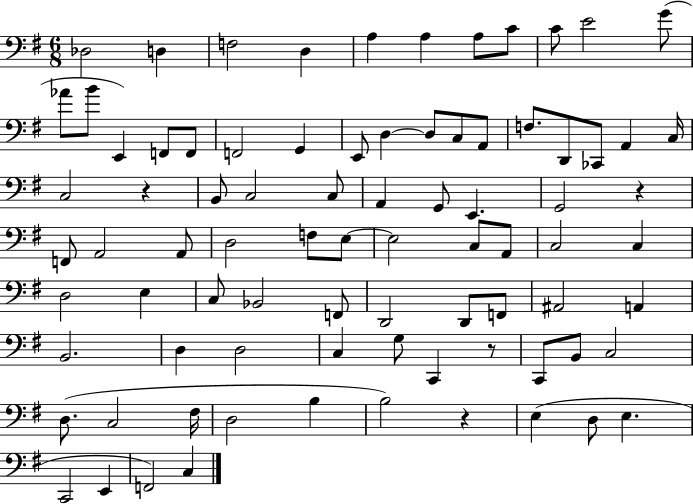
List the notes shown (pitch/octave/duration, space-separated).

Db3/h D3/q F3/h D3/q A3/q A3/q A3/e C4/e C4/e E4/h G4/e Ab4/e B4/e E2/q F2/e F2/e F2/h G2/q E2/e D3/q D3/e C3/e A2/e F3/e. D2/e Cb2/e A2/q C3/s C3/h R/q B2/e C3/h C3/e A2/q G2/e E2/q. G2/h R/q F2/e A2/h A2/e D3/h F3/e E3/e E3/h C3/e A2/e C3/h C3/q D3/h E3/q C3/e Bb2/h F2/e D2/h D2/e F2/e A#2/h A2/q B2/h. D3/q D3/h C3/q G3/e C2/q R/e C2/e B2/e C3/h D3/e. C3/h F#3/s D3/h B3/q B3/h R/q E3/q D3/e E3/q. C2/h E2/q F2/h C3/q